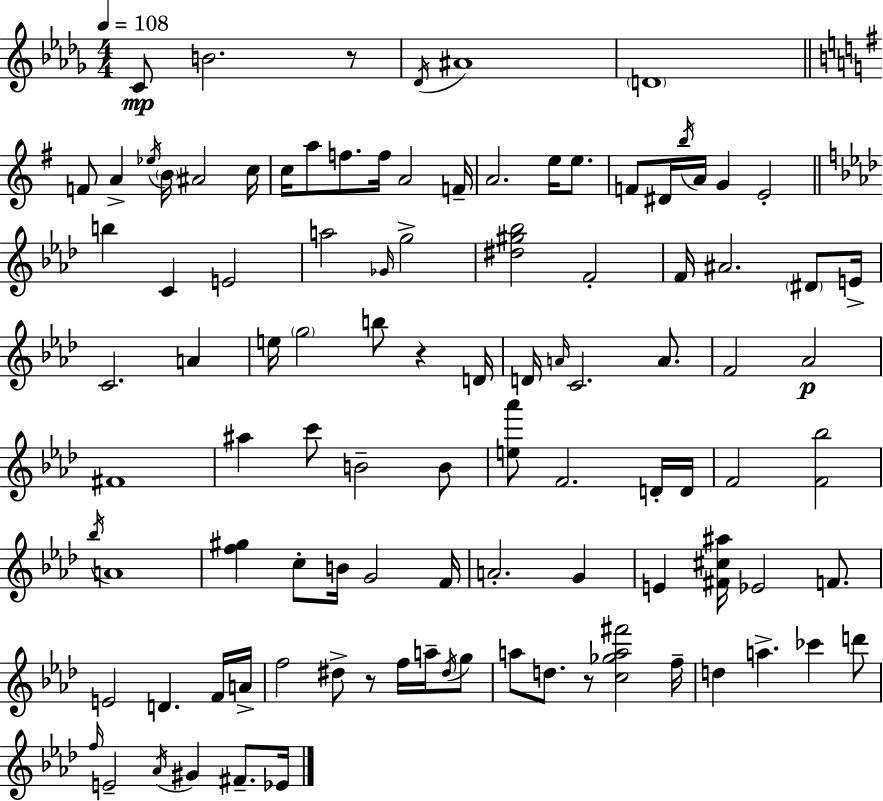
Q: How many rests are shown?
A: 4